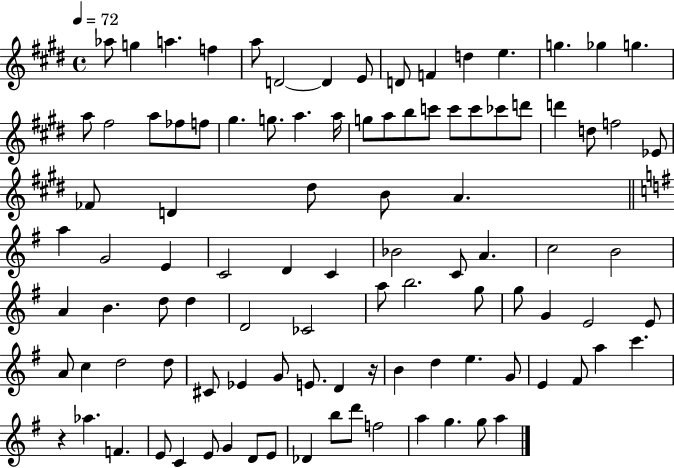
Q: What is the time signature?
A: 4/4